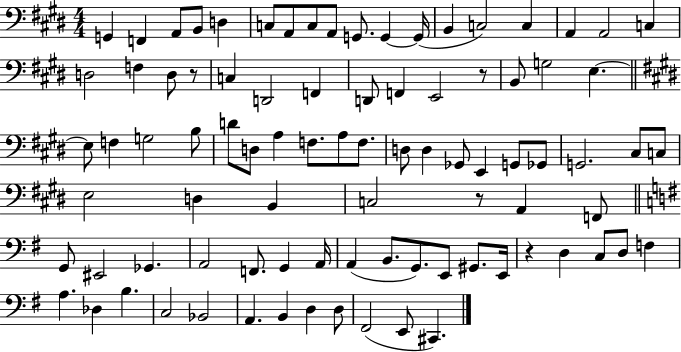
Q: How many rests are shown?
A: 4